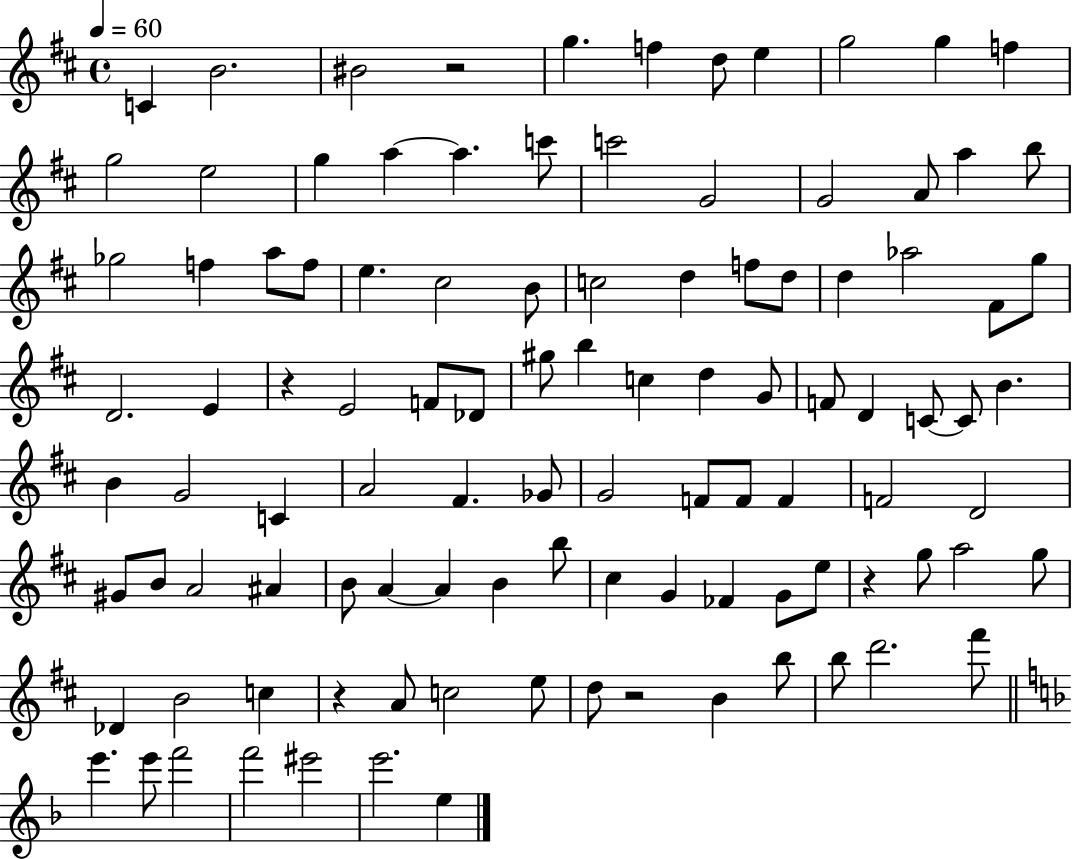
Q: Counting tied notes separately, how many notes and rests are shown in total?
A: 105